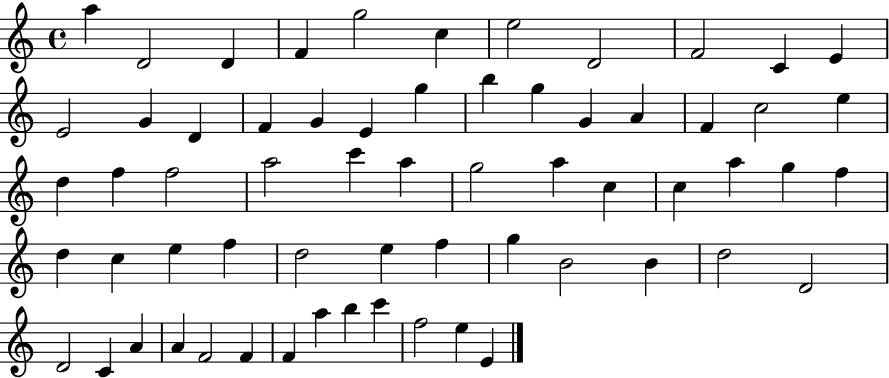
A5/q D4/h D4/q F4/q G5/h C5/q E5/h D4/h F4/h C4/q E4/q E4/h G4/q D4/q F4/q G4/q E4/q G5/q B5/q G5/q G4/q A4/q F4/q C5/h E5/q D5/q F5/q F5/h A5/h C6/q A5/q G5/h A5/q C5/q C5/q A5/q G5/q F5/q D5/q C5/q E5/q F5/q D5/h E5/q F5/q G5/q B4/h B4/q D5/h D4/h D4/h C4/q A4/q A4/q F4/h F4/q F4/q A5/q B5/q C6/q F5/h E5/q E4/q